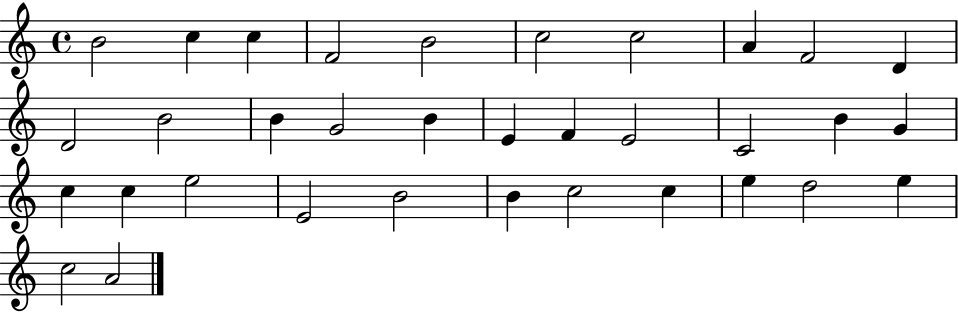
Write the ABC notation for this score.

X:1
T:
M:C
L:1/8
K:C
B4 c2 c2 | F4 B4 | c4 c4 | A2 F4 D2 |
D4 B4 | B2 G4 B2 | E2 F2 E4 | C4 B2 G2 |
c2 c2 e4 | E4 B4 | B2 c4 c2 | e2 d4 e2 |
c4 A4 |]